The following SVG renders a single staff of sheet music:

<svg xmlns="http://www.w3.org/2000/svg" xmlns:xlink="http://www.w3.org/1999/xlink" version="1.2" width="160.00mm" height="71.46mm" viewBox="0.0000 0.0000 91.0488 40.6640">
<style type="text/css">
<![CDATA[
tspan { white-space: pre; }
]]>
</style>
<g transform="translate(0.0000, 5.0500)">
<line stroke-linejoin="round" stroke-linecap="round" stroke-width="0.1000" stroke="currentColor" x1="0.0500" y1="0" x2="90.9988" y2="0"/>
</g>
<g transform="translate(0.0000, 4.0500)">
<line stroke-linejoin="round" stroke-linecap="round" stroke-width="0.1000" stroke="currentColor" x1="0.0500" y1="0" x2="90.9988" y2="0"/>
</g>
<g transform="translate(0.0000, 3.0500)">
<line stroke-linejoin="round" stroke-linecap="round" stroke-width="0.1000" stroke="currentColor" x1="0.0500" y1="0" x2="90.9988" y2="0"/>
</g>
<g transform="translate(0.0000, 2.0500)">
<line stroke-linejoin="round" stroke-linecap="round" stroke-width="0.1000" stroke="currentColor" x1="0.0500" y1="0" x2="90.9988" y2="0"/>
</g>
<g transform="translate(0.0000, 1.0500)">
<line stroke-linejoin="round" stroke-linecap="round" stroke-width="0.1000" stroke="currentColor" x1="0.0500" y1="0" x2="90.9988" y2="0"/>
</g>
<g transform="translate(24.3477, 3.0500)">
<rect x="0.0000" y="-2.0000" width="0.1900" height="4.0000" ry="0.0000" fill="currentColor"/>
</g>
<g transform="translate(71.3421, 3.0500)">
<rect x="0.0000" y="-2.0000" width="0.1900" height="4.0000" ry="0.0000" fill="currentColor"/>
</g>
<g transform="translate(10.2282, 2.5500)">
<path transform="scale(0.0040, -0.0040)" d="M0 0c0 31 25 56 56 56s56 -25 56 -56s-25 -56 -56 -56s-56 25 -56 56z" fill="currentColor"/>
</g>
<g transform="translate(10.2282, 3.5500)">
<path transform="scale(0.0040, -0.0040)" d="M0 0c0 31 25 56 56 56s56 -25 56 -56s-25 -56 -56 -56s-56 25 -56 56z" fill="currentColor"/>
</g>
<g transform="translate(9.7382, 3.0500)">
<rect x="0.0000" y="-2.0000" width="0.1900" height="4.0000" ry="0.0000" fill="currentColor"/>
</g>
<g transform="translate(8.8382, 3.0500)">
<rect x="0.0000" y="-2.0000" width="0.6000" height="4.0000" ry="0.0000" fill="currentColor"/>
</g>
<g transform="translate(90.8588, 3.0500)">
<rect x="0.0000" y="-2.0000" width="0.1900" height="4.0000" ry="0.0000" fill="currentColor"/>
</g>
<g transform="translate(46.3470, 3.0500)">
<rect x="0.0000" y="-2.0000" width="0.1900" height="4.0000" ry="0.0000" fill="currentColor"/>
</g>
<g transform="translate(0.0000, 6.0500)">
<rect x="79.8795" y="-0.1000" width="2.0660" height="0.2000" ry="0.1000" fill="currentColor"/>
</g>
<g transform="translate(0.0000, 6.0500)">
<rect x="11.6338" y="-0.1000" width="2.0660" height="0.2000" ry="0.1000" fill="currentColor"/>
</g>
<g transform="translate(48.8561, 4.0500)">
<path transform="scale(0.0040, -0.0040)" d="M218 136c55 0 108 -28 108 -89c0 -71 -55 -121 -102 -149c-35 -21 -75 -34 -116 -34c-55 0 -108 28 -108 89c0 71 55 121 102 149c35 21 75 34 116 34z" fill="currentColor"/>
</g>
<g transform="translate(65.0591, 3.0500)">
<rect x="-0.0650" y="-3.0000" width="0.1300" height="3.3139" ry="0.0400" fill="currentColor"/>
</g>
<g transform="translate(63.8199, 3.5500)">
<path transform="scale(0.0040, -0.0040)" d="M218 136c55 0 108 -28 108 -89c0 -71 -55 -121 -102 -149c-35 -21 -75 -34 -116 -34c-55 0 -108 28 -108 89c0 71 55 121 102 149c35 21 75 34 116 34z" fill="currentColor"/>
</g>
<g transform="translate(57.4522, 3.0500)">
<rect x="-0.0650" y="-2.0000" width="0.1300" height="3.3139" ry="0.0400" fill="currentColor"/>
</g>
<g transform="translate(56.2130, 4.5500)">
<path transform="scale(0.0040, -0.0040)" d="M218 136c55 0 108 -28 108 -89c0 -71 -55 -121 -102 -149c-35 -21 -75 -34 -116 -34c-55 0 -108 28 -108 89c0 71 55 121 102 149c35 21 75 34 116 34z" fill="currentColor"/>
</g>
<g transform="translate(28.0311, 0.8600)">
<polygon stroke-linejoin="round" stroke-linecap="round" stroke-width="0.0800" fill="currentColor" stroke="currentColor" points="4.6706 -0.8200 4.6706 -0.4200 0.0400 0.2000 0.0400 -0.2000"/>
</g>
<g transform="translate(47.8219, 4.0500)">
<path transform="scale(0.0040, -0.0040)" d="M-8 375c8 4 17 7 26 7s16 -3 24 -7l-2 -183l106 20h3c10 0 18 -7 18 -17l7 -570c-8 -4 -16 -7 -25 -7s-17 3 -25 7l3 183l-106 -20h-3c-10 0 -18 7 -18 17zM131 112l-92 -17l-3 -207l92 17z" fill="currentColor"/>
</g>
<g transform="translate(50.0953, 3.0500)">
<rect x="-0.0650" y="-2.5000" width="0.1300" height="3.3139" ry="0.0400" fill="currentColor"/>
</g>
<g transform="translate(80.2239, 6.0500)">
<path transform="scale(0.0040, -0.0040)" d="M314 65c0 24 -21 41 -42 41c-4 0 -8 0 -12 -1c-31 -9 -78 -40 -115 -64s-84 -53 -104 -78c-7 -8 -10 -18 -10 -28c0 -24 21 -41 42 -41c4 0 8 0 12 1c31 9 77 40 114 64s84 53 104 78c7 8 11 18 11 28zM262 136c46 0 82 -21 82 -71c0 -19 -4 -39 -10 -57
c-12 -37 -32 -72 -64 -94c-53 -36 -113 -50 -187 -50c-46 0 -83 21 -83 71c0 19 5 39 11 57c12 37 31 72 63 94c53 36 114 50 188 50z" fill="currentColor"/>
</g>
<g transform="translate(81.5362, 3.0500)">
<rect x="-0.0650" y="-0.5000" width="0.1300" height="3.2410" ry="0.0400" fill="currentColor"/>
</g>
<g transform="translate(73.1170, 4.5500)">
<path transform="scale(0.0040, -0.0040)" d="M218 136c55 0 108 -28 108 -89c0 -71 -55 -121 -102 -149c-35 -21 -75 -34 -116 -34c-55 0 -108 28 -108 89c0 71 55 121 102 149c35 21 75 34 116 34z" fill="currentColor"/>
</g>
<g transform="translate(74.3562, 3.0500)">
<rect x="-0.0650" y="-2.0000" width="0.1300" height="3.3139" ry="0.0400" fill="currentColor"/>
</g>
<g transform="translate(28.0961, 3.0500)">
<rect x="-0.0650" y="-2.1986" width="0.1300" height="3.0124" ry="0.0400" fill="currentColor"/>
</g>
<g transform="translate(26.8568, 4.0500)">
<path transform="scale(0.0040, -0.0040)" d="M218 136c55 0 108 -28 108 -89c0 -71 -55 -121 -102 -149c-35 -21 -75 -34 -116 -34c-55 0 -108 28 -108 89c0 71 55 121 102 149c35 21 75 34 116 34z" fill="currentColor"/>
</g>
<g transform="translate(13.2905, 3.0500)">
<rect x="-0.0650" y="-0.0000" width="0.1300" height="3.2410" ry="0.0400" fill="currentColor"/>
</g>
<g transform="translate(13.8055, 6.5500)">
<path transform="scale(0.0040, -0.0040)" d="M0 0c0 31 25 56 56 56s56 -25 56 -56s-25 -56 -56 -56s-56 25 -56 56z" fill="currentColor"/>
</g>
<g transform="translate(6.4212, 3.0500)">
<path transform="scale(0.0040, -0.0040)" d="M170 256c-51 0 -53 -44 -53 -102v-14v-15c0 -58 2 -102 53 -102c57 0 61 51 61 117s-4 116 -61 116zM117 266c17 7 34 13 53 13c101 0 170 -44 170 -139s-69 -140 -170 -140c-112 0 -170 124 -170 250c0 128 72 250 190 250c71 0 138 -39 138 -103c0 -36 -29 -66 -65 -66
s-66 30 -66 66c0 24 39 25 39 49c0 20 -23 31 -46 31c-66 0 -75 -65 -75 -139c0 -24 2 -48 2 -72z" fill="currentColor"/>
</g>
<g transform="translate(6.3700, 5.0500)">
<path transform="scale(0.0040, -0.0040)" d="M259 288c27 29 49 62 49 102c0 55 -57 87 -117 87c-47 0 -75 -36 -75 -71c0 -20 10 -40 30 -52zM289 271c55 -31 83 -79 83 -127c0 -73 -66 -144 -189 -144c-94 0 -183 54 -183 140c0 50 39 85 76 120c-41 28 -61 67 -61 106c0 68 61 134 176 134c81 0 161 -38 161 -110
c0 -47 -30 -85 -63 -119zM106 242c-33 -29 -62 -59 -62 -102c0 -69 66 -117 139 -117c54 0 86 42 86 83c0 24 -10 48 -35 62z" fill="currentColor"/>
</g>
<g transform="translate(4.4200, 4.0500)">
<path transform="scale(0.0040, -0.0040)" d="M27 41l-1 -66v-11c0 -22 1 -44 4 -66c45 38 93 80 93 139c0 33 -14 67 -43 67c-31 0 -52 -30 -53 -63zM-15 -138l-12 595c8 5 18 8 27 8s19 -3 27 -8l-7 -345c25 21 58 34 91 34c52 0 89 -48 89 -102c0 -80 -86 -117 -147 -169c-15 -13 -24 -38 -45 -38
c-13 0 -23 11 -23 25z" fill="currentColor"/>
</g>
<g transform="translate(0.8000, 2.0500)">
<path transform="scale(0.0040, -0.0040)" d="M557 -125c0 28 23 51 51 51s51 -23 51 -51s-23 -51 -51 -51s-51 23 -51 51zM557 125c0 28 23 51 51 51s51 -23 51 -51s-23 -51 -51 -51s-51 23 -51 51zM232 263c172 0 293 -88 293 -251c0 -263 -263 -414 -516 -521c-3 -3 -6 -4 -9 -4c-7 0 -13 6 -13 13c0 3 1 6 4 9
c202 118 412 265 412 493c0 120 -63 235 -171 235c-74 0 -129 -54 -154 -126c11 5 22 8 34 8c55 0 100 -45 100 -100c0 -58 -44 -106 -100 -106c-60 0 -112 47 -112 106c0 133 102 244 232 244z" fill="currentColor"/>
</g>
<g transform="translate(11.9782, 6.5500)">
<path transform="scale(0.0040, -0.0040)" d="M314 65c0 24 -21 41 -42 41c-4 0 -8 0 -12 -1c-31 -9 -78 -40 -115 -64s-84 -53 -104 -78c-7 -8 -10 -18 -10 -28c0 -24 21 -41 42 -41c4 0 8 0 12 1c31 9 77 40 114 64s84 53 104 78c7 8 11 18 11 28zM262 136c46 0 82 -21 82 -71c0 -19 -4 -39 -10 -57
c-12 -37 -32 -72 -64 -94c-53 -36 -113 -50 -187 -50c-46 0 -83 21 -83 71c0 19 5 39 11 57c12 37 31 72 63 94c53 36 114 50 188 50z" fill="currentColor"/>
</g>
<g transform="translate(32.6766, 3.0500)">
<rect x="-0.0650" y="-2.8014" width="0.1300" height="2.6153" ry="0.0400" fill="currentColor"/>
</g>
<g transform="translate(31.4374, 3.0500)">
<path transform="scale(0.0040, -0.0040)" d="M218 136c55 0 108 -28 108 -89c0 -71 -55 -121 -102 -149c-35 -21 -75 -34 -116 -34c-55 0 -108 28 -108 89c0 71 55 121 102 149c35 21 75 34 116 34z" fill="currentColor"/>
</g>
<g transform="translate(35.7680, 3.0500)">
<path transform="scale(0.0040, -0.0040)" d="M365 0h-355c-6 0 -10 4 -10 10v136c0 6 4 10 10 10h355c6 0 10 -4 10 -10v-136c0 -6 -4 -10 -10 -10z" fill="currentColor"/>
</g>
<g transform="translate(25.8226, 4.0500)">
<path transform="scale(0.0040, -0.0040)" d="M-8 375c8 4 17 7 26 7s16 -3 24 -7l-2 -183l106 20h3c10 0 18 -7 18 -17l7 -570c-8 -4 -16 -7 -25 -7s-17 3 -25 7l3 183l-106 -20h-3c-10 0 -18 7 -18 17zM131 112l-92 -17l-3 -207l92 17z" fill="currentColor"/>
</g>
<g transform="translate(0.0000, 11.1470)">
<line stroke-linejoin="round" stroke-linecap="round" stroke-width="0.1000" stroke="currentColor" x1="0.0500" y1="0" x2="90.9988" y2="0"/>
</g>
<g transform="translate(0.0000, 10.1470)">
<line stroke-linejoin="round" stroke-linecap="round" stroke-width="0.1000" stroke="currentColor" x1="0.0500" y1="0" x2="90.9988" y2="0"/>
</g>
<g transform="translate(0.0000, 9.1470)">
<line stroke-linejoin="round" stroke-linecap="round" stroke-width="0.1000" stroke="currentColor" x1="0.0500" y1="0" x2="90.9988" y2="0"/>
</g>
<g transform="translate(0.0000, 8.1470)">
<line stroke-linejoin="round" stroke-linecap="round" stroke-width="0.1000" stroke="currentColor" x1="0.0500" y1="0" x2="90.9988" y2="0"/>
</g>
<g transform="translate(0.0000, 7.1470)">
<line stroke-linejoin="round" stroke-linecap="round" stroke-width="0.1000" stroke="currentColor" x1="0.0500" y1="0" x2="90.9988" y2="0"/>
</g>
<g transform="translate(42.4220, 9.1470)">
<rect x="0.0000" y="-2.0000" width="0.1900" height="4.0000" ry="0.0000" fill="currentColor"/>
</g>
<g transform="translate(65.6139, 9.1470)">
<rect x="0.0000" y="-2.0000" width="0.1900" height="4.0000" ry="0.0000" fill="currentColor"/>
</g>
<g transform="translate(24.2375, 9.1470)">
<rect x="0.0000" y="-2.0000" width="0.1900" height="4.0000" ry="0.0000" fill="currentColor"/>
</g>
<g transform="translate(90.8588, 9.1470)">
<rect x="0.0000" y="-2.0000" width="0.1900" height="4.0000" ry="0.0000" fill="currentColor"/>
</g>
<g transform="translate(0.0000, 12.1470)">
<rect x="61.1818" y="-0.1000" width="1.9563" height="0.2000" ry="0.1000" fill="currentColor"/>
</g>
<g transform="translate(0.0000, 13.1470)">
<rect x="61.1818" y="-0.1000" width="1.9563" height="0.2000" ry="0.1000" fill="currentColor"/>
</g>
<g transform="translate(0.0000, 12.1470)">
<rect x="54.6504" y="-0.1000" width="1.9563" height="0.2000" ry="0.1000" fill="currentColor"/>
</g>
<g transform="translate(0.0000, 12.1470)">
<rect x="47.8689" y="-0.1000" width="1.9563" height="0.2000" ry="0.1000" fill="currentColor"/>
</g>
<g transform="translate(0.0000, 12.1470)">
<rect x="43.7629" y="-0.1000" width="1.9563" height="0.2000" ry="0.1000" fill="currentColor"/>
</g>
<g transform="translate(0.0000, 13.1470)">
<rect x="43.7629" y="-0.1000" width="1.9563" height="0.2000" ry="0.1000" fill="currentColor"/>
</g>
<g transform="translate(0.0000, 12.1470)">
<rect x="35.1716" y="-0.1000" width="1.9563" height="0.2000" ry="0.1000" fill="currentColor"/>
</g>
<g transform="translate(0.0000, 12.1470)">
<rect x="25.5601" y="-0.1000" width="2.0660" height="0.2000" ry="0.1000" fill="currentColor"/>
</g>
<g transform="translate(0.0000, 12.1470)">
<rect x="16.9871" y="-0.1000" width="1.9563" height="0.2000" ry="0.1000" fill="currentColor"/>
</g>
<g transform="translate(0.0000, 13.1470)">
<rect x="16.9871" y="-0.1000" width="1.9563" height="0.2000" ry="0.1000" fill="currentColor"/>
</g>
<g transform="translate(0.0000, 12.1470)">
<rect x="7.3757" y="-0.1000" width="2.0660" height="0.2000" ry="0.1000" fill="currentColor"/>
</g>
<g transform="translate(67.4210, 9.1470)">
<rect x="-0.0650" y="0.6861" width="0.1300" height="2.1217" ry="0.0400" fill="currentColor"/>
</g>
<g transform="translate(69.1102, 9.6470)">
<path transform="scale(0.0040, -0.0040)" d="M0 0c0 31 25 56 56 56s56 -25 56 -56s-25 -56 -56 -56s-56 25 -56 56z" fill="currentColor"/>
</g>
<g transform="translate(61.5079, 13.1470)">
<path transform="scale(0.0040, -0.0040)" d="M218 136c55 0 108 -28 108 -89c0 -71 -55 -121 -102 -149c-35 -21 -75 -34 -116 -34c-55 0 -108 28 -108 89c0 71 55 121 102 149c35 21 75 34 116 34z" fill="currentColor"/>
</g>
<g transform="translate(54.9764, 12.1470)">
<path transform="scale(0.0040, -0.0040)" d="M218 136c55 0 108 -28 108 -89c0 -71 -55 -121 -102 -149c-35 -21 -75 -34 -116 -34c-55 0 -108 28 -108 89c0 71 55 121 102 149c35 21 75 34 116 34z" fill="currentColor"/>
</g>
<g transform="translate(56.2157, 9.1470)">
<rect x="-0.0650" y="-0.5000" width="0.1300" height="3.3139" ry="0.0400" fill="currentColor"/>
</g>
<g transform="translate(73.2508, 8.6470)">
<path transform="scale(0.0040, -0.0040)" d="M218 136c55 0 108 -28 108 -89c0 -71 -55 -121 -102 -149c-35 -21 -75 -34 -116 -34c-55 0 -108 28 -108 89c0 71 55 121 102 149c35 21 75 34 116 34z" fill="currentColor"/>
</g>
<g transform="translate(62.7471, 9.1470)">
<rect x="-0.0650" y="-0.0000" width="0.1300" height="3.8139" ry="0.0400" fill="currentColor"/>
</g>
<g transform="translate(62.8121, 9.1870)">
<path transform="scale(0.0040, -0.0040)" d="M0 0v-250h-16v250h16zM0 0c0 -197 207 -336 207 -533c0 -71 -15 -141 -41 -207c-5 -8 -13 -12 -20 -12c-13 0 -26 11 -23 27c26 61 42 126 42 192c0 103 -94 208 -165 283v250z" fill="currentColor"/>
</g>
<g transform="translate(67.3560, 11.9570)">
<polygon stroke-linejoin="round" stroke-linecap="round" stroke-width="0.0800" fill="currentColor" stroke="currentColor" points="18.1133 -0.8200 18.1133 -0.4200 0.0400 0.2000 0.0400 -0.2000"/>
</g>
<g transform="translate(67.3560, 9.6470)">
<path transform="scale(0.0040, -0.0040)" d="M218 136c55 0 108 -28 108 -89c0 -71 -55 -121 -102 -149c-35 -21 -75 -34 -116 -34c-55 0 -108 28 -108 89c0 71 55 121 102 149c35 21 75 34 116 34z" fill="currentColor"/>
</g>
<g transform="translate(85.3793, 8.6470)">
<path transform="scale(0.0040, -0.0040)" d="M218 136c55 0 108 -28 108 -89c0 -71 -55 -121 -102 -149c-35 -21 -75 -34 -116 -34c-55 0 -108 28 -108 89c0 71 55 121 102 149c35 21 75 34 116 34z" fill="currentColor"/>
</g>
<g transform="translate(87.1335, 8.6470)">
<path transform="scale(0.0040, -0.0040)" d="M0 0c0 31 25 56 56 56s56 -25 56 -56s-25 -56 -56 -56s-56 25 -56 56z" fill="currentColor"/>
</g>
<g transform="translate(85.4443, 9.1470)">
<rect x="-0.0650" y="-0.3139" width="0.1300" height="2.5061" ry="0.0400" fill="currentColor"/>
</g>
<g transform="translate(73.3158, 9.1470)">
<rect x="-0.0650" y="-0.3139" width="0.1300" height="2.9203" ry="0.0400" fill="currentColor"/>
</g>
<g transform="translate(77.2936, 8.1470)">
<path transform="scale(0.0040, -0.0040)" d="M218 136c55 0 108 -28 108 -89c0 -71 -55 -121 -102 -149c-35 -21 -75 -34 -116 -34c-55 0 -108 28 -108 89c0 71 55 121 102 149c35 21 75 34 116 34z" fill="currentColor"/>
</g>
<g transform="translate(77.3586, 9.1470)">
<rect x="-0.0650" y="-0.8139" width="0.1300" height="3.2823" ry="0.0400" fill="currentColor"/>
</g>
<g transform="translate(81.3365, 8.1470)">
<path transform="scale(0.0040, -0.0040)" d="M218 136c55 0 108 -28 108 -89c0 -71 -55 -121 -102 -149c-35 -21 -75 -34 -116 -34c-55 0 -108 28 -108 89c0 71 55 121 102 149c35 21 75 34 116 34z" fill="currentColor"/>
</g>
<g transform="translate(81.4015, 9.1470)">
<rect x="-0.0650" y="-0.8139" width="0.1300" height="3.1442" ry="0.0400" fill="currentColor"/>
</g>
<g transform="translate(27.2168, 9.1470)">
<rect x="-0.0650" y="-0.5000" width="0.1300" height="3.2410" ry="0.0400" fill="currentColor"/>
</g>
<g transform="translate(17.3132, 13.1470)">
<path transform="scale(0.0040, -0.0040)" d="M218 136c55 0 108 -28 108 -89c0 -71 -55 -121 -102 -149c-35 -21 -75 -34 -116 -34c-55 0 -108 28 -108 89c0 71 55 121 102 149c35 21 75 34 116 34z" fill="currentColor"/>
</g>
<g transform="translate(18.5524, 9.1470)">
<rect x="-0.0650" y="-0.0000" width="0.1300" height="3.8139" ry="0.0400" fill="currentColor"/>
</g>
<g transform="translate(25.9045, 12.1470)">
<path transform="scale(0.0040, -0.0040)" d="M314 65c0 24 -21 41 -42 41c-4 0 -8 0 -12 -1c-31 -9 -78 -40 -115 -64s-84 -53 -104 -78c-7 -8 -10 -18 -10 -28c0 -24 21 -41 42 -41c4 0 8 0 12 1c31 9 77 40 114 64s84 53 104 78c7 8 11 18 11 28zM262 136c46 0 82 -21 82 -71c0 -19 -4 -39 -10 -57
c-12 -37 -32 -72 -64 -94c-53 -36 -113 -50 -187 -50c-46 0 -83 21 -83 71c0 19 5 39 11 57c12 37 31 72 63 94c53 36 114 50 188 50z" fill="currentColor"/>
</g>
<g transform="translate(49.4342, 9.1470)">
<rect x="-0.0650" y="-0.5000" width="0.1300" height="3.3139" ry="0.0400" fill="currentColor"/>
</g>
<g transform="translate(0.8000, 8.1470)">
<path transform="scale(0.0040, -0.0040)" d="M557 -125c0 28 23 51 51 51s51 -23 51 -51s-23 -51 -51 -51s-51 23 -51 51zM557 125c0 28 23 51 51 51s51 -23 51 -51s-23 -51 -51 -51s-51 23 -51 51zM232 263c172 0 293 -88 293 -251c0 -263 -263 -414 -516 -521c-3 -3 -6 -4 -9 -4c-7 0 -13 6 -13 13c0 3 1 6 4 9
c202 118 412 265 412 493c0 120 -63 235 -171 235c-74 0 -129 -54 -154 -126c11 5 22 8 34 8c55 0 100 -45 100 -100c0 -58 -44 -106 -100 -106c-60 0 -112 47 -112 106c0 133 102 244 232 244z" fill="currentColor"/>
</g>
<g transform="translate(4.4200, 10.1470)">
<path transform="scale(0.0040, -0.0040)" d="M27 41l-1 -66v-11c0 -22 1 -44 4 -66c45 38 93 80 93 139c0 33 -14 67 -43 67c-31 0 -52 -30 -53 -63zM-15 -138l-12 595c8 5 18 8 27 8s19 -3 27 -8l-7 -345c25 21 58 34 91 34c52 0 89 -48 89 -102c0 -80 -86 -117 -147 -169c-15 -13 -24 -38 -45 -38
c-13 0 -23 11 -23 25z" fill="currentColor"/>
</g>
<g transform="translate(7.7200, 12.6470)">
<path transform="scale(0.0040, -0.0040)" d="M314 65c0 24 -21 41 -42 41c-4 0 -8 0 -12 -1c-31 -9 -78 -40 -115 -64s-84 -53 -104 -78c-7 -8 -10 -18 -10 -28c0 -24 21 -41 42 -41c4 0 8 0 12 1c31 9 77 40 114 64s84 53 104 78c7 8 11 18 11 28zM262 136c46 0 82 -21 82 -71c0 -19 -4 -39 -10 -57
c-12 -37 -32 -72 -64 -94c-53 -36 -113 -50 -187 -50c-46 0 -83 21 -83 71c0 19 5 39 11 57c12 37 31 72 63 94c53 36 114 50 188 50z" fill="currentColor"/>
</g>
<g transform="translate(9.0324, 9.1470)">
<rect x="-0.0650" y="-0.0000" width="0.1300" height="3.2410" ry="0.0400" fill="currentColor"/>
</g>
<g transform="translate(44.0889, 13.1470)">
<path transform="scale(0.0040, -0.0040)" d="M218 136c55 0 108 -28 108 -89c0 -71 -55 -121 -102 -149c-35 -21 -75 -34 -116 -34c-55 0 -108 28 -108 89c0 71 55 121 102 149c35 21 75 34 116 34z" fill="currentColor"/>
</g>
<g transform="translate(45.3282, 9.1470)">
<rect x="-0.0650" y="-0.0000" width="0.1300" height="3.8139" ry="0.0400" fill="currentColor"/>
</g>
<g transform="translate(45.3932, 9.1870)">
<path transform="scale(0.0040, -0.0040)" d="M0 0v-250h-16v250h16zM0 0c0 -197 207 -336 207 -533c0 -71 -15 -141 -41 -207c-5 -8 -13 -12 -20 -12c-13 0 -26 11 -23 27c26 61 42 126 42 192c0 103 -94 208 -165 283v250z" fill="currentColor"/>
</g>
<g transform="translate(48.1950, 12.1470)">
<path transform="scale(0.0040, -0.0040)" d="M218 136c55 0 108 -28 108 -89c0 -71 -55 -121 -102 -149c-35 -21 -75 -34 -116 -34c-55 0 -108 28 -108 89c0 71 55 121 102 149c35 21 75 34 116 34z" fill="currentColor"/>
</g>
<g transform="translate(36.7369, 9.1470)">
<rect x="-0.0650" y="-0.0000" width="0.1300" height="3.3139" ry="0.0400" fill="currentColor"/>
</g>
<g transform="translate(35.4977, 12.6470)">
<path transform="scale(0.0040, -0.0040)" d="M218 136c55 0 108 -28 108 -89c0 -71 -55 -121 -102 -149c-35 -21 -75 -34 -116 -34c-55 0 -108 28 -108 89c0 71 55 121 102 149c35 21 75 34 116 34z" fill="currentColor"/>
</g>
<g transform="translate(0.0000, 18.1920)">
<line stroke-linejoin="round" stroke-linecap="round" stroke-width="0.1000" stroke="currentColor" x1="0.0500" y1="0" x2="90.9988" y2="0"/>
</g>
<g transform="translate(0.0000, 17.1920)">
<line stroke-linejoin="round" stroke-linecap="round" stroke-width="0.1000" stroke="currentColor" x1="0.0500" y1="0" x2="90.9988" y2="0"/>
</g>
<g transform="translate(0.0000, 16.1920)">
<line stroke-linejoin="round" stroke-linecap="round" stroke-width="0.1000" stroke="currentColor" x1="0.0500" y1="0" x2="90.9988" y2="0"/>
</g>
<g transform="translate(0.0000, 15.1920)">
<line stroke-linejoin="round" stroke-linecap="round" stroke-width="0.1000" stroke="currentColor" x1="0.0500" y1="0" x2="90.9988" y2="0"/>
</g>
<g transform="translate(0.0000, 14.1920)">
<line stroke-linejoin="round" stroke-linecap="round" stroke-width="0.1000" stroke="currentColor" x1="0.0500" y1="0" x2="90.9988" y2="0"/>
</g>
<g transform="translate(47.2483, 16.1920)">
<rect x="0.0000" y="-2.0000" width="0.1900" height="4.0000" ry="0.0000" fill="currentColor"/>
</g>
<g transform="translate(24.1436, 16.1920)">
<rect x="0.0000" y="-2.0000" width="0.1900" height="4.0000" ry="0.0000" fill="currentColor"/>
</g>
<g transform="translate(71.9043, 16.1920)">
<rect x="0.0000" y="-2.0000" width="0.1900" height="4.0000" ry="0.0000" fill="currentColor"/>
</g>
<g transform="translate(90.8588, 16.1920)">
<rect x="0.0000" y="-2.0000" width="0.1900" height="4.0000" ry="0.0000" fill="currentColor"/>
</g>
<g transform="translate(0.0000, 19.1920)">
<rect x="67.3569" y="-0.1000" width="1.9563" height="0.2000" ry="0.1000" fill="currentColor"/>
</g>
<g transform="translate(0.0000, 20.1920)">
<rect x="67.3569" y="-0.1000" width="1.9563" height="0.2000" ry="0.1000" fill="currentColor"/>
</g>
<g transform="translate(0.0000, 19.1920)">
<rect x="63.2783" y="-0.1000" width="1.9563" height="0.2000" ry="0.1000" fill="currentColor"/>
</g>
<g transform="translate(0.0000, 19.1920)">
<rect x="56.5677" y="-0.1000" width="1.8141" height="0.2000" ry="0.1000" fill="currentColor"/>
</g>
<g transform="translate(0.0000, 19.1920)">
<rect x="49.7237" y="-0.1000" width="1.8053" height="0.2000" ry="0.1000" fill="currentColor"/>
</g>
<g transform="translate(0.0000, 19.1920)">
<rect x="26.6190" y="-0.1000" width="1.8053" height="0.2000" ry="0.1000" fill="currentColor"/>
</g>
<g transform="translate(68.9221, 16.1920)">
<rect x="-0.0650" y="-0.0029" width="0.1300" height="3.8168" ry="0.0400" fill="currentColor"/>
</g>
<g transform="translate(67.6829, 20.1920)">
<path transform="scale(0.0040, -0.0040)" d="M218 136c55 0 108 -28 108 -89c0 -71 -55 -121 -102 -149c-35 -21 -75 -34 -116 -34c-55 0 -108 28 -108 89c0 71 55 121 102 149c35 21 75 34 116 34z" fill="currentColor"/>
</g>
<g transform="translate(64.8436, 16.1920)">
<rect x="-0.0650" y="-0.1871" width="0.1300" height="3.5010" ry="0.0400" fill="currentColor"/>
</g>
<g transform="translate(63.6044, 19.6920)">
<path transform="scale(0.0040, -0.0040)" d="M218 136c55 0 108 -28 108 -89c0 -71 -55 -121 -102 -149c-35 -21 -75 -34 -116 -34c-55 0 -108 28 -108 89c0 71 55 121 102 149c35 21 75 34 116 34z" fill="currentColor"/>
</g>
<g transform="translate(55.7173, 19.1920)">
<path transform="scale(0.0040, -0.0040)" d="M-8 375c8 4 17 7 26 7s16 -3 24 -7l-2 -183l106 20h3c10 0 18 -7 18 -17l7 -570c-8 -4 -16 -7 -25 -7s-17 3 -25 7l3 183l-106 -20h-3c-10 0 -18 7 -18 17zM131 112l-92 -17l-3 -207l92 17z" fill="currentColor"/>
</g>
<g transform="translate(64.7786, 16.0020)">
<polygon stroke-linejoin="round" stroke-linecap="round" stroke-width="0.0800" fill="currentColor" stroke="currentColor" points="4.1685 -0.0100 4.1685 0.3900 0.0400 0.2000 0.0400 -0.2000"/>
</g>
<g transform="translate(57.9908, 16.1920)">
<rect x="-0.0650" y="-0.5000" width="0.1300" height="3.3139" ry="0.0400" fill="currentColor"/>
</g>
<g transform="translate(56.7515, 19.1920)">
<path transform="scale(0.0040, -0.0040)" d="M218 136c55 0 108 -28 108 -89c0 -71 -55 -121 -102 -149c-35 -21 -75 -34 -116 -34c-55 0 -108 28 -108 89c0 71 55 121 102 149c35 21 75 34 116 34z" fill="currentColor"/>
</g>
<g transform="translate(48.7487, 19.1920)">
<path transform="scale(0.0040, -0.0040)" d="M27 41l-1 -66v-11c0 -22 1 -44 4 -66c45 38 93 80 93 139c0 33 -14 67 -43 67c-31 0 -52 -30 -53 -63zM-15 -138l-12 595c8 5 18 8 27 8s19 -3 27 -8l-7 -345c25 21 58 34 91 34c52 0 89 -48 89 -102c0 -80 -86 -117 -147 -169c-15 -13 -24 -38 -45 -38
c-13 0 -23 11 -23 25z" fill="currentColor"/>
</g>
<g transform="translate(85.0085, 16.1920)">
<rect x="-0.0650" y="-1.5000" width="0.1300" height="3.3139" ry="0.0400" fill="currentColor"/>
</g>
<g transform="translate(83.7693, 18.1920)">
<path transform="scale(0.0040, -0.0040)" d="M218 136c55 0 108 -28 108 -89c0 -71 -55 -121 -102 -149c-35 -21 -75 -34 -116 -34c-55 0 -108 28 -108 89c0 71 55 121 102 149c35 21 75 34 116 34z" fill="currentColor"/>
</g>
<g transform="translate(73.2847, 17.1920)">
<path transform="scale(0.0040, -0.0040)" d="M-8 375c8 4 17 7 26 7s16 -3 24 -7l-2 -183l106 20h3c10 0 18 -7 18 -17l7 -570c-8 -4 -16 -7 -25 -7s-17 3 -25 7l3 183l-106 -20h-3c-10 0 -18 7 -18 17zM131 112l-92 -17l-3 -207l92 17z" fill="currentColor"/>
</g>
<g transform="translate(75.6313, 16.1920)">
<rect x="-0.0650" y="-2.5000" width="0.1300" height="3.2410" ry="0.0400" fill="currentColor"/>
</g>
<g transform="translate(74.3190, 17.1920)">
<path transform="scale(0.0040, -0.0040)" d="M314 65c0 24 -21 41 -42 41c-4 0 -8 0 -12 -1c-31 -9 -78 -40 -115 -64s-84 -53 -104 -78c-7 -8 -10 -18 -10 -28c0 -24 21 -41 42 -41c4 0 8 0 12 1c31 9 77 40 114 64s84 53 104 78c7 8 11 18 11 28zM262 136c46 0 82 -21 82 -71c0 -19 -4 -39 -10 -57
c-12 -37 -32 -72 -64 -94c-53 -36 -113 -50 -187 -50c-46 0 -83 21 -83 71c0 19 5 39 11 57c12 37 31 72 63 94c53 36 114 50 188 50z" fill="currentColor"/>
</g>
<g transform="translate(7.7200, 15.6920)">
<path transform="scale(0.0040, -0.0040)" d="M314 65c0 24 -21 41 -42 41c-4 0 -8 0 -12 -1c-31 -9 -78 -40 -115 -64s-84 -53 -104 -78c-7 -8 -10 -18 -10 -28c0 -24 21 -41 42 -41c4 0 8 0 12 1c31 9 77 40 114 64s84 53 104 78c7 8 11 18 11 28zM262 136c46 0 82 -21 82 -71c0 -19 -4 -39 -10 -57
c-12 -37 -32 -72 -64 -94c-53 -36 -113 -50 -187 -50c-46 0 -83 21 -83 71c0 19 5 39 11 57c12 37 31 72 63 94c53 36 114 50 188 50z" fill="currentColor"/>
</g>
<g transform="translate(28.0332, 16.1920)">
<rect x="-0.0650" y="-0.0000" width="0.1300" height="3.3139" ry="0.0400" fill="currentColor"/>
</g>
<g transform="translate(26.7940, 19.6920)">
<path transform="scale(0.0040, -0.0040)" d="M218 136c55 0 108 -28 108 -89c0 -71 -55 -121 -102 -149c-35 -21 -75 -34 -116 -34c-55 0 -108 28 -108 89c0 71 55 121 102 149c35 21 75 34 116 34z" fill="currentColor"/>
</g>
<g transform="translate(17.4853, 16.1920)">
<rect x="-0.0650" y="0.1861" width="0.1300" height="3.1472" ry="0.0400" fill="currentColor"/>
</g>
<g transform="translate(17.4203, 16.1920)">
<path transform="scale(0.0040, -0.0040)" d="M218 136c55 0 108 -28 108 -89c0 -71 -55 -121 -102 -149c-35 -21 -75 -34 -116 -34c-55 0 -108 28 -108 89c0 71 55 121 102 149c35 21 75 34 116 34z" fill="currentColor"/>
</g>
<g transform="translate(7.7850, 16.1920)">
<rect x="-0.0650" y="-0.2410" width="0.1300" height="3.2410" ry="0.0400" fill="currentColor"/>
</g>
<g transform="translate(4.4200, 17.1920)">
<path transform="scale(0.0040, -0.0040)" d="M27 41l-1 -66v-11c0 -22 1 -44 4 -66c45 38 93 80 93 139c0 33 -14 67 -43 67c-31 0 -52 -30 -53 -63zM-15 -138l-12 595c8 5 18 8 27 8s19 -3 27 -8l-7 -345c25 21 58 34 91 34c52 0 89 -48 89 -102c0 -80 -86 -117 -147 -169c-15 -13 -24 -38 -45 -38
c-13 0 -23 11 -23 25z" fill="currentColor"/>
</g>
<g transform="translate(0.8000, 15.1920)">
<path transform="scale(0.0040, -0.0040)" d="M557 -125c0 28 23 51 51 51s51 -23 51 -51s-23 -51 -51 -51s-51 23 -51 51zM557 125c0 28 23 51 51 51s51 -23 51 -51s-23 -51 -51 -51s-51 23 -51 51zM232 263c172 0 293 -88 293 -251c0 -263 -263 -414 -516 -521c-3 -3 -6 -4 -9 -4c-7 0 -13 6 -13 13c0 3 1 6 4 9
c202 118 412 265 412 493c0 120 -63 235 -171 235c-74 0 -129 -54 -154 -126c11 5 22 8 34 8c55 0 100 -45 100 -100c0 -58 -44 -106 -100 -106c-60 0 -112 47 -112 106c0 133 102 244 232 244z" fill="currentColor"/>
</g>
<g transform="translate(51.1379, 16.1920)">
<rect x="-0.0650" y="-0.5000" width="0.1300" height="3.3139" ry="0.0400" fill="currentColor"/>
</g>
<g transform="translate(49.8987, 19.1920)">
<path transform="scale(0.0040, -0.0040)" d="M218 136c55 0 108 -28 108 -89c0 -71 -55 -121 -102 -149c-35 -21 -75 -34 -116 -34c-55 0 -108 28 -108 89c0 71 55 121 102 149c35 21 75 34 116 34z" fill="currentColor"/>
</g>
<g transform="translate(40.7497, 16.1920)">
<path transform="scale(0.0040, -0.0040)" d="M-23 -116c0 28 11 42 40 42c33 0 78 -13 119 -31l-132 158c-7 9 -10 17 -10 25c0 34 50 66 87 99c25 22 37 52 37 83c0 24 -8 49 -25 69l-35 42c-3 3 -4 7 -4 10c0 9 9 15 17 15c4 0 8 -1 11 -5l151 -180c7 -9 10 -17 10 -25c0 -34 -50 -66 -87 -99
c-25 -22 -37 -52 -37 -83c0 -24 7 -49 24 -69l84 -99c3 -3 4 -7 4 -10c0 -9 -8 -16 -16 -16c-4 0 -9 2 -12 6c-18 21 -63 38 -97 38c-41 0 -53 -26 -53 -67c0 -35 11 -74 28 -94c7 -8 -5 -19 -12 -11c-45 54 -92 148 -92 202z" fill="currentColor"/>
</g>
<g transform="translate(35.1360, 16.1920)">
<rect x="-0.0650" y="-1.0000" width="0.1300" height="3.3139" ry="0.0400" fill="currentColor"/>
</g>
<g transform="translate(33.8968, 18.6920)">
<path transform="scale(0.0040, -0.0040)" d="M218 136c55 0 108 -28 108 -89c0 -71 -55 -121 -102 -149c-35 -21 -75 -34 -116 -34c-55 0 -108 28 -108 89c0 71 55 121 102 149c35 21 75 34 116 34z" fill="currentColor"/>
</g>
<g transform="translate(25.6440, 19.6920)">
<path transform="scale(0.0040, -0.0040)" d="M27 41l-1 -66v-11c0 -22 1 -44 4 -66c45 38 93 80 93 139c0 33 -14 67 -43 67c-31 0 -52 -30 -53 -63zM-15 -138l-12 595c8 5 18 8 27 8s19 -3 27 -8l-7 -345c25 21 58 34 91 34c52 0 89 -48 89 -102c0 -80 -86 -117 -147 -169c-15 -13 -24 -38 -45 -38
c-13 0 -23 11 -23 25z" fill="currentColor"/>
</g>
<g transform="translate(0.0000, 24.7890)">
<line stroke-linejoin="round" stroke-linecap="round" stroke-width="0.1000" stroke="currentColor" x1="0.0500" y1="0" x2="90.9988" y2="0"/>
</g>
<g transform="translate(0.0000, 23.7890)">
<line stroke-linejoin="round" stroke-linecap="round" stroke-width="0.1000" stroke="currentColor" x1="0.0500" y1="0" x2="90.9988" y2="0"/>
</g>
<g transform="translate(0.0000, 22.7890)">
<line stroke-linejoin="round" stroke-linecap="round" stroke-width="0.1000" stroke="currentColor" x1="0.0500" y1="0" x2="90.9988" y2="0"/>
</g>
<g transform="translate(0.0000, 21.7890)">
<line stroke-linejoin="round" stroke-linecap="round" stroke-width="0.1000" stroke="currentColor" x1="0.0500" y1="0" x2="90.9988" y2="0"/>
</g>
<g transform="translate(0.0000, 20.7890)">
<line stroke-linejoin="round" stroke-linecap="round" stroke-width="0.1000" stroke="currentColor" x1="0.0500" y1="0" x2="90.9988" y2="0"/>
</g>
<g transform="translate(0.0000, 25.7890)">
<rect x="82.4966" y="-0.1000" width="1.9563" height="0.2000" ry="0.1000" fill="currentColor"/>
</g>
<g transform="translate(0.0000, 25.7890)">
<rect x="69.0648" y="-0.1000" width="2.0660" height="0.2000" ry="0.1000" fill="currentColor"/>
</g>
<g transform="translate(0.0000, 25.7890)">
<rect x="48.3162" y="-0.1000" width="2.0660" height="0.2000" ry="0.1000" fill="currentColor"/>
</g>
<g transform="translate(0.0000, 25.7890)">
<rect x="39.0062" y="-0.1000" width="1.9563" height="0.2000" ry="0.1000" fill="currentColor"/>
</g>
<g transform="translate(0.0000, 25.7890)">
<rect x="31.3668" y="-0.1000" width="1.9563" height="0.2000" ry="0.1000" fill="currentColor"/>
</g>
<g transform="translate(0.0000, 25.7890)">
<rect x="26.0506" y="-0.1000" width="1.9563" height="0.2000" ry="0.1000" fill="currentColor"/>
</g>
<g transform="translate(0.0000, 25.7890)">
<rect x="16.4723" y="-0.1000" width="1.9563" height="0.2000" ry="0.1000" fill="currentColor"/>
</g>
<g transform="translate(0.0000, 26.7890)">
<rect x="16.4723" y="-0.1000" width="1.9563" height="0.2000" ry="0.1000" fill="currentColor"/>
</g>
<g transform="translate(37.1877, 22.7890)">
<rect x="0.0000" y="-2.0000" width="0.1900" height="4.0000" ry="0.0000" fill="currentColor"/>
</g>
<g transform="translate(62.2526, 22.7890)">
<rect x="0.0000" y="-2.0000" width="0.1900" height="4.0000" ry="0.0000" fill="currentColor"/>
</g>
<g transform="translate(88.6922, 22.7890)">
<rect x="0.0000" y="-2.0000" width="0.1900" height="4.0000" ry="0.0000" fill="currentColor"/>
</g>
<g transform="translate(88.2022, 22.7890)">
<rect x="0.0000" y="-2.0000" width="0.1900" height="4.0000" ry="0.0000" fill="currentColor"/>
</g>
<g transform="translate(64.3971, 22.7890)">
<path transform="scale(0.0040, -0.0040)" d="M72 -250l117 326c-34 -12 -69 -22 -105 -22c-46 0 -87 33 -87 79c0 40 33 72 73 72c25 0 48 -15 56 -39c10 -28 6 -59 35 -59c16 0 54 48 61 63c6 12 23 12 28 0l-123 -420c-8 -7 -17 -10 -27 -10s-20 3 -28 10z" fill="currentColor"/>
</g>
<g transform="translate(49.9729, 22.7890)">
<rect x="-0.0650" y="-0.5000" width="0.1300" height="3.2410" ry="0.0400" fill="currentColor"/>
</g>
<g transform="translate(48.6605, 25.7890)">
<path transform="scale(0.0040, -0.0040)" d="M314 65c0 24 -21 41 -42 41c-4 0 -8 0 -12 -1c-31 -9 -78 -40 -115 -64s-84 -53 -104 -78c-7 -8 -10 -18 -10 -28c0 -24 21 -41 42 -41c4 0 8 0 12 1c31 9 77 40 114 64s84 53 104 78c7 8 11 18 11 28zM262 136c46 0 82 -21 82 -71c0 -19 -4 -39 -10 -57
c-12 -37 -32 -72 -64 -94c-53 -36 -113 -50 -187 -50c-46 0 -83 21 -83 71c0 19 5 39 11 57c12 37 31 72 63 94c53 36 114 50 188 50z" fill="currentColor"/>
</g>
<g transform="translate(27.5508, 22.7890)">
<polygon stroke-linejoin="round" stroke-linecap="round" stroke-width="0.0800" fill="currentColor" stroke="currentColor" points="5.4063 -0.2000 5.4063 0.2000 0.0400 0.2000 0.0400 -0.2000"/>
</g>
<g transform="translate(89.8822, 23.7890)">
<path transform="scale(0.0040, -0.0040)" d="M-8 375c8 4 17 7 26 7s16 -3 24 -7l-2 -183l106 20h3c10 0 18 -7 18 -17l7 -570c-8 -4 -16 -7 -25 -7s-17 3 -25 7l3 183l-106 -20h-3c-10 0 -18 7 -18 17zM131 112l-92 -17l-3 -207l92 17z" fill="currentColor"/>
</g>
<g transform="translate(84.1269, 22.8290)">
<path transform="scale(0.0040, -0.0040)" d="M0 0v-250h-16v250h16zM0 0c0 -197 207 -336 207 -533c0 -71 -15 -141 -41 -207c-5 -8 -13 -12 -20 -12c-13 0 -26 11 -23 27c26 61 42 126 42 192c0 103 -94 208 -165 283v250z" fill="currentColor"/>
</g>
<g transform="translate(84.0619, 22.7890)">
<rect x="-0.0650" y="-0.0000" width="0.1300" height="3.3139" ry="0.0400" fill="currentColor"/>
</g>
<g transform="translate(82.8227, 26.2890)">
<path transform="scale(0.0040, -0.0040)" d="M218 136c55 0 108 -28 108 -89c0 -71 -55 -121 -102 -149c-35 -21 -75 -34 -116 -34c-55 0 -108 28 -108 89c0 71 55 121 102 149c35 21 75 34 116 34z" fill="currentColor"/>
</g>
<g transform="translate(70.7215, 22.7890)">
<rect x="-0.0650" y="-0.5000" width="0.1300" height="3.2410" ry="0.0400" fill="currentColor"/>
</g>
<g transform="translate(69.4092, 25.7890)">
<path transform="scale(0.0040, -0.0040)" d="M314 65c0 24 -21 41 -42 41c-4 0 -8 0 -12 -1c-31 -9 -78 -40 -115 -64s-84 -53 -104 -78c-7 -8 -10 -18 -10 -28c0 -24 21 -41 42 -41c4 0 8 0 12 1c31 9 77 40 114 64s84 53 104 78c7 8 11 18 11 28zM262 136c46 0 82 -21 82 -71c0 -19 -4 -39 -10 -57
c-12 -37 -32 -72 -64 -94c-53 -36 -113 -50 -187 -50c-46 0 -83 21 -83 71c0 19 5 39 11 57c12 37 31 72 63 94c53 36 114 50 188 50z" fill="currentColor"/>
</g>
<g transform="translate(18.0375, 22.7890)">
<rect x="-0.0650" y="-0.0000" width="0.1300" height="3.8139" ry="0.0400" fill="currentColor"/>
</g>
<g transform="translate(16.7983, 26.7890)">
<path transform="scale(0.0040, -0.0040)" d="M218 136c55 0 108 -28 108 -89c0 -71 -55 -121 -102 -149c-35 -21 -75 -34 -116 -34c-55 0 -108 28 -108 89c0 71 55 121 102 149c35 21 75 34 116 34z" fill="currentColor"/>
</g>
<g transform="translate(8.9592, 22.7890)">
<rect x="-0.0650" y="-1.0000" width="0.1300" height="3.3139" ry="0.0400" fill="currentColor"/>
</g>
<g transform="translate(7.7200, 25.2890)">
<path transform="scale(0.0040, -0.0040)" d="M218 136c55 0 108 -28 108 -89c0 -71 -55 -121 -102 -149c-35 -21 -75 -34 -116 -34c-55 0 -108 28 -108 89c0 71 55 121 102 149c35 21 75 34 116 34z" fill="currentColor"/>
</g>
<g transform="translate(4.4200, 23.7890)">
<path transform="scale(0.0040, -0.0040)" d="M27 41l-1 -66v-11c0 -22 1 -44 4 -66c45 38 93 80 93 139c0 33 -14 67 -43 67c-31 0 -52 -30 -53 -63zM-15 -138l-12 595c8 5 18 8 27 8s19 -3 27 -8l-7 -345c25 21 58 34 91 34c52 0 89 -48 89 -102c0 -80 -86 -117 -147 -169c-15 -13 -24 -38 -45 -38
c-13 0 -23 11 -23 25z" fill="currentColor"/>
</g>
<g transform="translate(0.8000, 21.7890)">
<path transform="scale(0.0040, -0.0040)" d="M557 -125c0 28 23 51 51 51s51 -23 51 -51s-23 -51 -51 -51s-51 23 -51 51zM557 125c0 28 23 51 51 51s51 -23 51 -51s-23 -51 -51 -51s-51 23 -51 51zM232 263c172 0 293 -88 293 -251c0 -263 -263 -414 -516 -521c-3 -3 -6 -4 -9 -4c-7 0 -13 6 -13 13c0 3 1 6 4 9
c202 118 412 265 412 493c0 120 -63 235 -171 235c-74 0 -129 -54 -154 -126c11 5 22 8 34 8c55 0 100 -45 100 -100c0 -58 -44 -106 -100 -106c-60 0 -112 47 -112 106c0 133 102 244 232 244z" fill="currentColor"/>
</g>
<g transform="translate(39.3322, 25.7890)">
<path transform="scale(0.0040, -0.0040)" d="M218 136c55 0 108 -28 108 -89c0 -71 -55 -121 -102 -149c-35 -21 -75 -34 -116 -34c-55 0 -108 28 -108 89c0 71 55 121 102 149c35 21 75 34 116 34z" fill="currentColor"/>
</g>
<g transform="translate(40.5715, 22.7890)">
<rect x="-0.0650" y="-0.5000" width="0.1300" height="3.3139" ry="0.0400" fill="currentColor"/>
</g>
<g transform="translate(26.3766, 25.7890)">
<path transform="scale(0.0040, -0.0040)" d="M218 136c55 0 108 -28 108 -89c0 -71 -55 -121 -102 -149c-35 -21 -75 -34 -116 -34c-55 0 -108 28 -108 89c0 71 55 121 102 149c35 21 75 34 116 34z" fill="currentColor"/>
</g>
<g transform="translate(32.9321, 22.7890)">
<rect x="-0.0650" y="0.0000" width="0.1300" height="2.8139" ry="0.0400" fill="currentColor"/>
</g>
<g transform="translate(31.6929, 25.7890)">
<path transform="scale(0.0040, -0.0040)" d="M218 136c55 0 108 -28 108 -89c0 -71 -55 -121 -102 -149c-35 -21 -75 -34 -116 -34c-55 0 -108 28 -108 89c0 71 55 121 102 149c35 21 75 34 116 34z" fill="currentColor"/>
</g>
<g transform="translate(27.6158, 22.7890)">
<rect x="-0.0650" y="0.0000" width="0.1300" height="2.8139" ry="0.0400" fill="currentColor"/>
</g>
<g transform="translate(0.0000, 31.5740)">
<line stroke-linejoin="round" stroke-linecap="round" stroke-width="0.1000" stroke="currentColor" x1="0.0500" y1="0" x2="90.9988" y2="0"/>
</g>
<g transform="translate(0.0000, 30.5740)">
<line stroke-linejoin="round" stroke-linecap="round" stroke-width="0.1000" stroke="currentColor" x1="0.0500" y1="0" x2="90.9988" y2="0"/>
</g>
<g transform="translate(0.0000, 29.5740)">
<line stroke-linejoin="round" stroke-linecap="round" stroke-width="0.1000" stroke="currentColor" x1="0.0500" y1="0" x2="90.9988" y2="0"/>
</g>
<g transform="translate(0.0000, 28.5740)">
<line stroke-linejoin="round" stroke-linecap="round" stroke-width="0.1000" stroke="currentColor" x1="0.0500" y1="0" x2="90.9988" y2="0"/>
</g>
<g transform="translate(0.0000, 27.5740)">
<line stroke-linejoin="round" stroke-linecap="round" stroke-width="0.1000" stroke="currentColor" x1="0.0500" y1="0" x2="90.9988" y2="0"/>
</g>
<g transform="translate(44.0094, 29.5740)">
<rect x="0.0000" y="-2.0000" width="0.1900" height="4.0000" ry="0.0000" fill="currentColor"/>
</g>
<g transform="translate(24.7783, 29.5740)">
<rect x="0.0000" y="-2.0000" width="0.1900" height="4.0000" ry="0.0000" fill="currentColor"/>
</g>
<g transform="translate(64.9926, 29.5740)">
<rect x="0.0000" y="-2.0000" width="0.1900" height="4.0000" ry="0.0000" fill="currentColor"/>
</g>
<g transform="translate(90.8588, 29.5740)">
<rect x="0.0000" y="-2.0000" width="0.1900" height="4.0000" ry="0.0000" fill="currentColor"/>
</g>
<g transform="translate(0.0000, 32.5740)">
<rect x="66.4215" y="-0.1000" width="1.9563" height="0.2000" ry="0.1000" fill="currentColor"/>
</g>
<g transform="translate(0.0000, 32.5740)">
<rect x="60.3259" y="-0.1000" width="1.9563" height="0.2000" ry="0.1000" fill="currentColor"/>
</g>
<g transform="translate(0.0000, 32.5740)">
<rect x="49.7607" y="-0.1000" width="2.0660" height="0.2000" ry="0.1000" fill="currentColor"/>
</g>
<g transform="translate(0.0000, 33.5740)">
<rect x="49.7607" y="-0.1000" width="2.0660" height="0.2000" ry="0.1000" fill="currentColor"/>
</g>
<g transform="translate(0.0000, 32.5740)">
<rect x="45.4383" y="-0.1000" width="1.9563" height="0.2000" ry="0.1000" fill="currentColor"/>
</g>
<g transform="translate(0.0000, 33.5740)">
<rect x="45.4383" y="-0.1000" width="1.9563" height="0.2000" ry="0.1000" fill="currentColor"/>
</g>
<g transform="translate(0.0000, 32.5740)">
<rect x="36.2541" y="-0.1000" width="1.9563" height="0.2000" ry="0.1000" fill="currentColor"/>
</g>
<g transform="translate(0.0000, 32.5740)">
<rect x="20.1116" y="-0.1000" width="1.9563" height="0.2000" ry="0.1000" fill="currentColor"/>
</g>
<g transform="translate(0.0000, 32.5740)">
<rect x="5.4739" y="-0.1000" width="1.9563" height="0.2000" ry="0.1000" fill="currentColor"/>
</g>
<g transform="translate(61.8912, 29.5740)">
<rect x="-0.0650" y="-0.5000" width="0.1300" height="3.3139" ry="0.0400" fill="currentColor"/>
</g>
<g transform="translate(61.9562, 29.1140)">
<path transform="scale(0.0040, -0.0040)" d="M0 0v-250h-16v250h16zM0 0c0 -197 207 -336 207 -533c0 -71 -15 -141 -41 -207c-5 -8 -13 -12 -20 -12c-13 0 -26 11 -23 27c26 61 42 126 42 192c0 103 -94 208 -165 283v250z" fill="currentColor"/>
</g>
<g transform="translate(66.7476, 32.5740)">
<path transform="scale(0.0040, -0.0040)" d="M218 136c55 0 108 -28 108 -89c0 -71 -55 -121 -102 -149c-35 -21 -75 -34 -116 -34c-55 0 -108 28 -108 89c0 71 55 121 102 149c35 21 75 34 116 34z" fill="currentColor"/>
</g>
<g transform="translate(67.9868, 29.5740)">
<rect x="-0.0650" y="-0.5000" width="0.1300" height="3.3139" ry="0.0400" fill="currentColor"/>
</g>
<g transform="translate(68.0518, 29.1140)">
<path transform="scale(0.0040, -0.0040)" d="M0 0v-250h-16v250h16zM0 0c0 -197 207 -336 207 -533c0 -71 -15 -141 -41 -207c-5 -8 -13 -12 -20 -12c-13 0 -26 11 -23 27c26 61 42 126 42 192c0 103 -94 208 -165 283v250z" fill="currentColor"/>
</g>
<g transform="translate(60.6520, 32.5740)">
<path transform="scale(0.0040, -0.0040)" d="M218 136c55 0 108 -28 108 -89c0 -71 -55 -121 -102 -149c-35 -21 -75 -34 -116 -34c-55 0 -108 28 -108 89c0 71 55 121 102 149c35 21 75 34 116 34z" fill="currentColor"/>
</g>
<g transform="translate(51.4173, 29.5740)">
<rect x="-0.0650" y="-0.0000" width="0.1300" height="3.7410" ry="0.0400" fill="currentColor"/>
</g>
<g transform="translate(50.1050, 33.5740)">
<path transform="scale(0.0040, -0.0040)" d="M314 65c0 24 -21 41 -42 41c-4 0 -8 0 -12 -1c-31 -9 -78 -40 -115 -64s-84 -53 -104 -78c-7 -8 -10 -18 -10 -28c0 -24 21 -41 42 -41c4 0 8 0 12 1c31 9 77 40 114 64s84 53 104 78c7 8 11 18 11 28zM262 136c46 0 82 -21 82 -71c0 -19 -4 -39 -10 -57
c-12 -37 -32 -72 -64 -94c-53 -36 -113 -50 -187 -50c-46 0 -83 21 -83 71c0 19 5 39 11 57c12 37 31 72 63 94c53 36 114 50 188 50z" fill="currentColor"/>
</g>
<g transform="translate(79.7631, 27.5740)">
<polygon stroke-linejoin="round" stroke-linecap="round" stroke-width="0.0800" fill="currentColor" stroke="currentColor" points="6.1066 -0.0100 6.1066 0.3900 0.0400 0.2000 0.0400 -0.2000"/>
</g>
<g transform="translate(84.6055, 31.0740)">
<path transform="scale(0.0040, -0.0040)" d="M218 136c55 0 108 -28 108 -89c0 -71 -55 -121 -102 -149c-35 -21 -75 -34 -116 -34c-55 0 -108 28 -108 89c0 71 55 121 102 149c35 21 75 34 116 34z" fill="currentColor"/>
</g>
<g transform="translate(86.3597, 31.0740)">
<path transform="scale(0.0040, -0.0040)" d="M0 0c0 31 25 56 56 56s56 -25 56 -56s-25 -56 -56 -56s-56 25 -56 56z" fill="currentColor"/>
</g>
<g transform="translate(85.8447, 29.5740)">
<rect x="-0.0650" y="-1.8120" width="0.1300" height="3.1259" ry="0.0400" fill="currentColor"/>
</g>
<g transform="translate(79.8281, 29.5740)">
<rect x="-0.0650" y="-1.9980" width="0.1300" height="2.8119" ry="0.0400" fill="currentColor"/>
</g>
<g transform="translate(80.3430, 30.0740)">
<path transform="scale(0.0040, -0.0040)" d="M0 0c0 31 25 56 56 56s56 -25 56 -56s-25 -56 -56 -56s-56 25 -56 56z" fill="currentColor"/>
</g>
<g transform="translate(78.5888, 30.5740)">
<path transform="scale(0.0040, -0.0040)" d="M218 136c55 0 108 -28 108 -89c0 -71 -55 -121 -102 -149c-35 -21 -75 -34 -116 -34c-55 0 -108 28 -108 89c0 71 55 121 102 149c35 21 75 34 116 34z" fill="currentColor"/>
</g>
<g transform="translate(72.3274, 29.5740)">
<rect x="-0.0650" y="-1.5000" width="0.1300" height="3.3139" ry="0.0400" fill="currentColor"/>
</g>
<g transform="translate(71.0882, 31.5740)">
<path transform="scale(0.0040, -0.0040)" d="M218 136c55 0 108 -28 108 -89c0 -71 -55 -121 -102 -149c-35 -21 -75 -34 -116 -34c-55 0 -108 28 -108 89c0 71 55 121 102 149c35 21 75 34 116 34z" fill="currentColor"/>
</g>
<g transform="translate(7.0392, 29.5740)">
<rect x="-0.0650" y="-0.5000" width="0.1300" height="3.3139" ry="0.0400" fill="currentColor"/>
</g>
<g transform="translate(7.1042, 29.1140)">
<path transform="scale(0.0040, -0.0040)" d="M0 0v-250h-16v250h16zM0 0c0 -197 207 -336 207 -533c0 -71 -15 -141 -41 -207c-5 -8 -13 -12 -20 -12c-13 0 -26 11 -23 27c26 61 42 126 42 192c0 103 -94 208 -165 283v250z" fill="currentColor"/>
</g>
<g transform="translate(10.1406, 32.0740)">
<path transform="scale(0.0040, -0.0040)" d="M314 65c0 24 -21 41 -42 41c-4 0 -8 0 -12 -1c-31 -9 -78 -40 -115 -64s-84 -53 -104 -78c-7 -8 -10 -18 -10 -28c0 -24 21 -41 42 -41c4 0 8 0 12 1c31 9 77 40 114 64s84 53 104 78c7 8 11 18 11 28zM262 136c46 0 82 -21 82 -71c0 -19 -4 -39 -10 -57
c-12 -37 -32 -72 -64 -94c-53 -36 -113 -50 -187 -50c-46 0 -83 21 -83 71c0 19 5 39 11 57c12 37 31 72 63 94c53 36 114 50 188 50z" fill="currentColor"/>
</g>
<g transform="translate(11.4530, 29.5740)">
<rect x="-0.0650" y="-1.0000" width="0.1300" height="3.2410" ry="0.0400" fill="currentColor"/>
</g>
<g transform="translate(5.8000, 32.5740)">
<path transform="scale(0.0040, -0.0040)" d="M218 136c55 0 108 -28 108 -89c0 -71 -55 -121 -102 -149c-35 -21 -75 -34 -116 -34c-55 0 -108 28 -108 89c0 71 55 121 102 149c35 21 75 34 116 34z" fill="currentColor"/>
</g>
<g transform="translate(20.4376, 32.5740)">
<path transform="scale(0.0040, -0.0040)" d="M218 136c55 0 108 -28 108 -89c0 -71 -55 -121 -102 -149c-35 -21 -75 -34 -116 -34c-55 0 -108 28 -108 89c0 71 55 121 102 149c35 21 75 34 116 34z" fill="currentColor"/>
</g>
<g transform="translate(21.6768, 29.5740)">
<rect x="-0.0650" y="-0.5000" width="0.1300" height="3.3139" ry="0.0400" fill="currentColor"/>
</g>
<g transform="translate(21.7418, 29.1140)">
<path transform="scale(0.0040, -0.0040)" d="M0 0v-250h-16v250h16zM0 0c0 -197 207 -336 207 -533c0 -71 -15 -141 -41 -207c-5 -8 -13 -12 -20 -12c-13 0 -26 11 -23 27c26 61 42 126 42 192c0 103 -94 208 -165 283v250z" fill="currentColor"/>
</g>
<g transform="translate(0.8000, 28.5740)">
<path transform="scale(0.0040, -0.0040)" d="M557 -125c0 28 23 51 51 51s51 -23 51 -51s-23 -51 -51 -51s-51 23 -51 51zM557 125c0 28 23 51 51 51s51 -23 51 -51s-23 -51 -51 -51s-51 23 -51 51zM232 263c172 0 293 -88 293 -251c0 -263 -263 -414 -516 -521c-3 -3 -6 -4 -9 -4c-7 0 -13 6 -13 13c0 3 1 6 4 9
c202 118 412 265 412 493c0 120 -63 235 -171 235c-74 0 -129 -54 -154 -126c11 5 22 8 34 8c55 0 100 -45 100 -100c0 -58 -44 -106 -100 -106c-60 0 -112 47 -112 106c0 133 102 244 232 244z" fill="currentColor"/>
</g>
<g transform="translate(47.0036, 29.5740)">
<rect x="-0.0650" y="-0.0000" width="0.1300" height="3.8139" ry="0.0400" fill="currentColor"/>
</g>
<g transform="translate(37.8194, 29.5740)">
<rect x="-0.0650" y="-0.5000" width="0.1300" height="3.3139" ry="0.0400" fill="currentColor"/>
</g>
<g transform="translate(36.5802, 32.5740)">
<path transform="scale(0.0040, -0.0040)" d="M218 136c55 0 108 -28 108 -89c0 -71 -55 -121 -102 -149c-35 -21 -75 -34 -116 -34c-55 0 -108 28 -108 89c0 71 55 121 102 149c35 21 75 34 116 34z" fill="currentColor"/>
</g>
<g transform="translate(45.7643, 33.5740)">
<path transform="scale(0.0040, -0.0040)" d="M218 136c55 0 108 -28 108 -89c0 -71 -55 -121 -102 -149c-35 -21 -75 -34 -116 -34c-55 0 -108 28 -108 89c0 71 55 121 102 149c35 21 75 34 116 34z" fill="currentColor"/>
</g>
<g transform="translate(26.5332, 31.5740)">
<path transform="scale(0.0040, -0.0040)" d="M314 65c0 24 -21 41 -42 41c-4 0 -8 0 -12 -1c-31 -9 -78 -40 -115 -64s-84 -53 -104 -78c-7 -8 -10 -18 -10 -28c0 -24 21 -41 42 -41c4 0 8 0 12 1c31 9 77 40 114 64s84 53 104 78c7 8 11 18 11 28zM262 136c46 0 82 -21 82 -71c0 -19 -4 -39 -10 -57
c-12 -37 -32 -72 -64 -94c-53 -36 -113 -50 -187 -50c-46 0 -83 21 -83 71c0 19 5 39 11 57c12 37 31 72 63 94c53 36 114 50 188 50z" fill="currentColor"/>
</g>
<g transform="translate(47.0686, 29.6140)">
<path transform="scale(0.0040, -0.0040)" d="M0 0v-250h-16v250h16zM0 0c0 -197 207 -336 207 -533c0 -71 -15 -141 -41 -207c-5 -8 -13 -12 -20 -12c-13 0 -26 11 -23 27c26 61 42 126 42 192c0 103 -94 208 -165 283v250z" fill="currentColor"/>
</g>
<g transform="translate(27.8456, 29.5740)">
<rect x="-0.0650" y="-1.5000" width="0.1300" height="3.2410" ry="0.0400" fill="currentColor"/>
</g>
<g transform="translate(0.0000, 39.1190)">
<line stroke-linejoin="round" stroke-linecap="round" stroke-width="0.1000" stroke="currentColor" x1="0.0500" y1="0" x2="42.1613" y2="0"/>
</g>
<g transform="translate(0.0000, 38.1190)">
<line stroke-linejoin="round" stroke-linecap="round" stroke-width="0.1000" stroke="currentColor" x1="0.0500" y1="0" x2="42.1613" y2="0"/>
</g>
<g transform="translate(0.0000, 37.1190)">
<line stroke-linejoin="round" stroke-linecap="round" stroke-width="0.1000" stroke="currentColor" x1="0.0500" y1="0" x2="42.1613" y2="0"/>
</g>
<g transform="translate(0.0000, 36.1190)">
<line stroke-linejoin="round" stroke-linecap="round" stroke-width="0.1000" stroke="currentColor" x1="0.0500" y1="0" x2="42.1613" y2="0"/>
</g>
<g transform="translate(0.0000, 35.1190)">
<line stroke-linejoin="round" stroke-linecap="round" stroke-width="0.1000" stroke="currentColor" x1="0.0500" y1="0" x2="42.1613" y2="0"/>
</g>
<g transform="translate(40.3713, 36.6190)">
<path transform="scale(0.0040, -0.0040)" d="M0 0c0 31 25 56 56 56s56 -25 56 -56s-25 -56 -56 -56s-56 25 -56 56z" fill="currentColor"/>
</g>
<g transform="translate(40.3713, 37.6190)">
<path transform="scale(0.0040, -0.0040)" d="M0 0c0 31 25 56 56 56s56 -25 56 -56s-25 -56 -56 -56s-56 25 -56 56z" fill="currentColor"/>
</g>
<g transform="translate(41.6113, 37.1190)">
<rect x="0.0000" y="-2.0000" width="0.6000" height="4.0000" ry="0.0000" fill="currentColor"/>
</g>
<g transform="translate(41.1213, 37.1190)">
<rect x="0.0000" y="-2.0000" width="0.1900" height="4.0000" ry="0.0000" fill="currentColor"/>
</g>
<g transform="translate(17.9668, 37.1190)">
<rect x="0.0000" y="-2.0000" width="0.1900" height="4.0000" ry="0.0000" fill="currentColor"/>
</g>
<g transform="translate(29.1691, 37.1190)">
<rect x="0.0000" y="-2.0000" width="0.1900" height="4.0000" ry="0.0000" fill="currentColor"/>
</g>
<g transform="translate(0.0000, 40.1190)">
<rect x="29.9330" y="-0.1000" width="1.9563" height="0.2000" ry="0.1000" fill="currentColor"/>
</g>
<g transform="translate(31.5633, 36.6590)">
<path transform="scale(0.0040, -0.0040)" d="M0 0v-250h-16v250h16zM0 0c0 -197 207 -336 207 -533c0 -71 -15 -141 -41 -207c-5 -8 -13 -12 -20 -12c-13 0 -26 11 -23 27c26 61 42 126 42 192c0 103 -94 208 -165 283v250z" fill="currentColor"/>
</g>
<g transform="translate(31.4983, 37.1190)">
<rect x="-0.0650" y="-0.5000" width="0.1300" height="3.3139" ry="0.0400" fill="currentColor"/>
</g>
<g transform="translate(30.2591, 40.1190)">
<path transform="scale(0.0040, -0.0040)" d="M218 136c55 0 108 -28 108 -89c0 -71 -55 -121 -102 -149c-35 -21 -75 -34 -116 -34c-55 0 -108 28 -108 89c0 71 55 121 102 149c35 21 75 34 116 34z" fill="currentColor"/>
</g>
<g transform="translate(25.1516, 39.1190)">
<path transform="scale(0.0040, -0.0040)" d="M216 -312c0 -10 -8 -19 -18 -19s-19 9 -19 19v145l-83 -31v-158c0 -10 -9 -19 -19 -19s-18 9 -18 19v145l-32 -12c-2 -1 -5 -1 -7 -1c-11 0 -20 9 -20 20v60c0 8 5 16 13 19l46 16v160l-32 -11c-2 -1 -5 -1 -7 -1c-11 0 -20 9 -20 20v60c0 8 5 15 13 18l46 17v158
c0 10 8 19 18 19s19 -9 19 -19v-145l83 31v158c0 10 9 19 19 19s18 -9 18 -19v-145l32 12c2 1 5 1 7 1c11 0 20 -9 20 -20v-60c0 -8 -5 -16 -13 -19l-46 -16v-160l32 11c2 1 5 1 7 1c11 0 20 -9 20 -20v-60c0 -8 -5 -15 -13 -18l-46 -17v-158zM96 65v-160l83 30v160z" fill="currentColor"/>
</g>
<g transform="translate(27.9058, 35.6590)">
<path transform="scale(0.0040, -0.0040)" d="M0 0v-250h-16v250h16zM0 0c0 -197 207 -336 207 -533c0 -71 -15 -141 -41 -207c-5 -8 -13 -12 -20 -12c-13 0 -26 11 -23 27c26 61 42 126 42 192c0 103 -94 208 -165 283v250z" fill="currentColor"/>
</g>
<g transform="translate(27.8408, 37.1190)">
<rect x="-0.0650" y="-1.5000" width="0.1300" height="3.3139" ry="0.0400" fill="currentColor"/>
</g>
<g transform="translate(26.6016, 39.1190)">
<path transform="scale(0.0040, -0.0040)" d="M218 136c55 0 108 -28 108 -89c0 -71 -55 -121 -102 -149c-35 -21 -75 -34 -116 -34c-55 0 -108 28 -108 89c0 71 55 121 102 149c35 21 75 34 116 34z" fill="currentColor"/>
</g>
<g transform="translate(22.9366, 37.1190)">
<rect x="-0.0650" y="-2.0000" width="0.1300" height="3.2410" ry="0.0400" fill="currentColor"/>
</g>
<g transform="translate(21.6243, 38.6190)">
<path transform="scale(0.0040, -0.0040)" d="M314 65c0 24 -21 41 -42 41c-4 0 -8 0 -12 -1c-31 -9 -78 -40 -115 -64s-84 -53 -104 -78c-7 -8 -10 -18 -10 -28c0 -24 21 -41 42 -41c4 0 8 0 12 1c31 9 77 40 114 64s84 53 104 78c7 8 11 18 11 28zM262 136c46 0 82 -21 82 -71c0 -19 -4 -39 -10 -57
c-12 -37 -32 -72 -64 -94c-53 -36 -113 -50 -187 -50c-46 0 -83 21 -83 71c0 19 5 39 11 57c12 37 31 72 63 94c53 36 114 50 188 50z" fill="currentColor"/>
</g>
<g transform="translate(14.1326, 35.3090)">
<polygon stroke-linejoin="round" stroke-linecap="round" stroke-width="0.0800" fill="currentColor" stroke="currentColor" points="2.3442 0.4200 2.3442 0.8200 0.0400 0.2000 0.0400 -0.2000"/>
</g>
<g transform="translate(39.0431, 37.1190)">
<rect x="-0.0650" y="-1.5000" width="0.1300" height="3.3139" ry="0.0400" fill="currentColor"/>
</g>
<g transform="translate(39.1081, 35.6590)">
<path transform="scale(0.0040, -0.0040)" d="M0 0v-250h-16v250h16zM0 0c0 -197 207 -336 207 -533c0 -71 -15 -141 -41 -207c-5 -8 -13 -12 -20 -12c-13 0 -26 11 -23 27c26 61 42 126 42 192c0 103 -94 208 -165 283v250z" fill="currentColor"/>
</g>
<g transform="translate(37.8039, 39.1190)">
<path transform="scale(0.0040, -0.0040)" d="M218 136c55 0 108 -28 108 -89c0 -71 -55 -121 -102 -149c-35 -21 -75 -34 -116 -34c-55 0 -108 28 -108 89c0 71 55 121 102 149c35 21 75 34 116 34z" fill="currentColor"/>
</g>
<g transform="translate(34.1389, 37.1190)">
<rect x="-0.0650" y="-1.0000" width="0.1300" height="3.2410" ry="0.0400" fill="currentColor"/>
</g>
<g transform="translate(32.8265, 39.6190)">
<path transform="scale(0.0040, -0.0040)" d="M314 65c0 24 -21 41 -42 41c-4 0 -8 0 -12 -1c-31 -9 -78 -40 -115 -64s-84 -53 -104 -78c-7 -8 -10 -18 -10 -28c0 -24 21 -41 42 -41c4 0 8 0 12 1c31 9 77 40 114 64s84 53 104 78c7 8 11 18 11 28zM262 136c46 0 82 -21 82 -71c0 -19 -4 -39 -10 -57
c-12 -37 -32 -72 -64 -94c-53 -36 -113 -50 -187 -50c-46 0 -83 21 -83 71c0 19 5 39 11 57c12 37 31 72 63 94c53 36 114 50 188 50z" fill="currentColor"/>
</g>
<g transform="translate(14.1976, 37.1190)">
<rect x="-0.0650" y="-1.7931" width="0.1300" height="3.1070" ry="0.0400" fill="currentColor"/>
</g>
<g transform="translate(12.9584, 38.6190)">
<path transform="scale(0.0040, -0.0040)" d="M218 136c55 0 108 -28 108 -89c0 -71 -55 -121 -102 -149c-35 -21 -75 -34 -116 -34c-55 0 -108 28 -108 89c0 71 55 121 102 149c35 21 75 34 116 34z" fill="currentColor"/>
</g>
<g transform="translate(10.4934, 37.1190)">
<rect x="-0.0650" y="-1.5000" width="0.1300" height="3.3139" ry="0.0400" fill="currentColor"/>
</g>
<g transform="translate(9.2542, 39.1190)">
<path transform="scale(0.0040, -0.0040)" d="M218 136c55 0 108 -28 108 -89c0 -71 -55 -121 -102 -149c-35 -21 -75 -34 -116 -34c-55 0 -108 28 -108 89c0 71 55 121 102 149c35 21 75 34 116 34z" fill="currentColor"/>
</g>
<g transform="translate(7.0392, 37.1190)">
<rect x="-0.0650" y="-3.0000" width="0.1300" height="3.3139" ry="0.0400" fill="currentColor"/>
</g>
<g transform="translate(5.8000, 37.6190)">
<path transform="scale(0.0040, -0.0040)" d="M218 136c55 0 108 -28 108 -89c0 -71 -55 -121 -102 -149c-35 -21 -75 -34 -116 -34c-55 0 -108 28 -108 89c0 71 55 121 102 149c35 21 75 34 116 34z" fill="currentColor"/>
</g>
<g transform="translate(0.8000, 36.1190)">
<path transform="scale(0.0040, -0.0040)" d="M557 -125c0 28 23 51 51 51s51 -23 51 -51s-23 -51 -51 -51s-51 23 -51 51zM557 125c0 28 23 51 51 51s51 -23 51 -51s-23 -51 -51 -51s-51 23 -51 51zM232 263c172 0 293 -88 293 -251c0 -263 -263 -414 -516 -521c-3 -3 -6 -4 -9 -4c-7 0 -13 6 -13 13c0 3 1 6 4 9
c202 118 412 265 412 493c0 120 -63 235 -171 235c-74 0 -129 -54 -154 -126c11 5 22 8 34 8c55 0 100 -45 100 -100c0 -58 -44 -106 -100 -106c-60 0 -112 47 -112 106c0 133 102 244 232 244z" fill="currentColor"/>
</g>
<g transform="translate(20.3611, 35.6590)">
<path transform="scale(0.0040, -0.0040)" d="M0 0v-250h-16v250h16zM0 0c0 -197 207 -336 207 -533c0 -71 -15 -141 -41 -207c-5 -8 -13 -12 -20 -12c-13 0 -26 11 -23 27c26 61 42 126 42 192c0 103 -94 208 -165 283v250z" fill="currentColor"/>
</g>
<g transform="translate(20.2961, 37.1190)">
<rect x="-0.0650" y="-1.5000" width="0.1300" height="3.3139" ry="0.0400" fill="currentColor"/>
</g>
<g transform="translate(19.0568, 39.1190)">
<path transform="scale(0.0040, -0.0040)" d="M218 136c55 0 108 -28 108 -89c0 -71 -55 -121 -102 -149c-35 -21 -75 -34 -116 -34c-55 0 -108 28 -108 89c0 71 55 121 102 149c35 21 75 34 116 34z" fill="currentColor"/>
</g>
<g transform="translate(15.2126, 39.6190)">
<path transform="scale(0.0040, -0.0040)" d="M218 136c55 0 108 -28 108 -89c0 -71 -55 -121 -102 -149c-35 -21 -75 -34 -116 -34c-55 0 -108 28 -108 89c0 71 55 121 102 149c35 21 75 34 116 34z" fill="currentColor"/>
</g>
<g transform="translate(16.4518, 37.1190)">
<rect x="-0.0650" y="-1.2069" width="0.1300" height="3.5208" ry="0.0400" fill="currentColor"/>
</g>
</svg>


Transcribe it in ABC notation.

X:1
T:
M:6/8
L:1/8
K:F clef=bass
|: D,,6 | =B,, D, z4 | =B,,2 A,,2 C,2 | A,,2 E,,4 |
D,,4 C,,2 | E,,4 D,,2 | C,, E,,2 E,,2 C,, | C,3/2 E, F, F, E,3/2 |
E,4 D,2 | _D,,2 F,,2 z2 | _E,,2 =E,,2 D,, C,, | =B,,4 G,,2 |
F,,2 C,,2 E,, E,, | E,,2 E,,4 | z E,,4 D,, ||
K:C clef=bass
E,, F,,4 E,, | G,,4 E,,2 | C,, C,,4 E,, | E,, G,,2 B,,3/2 A,,3/2 |
C,2 G,,2 A,, F,, | G,, A,,4 ^G,, | E,, F,,4 G,, :|